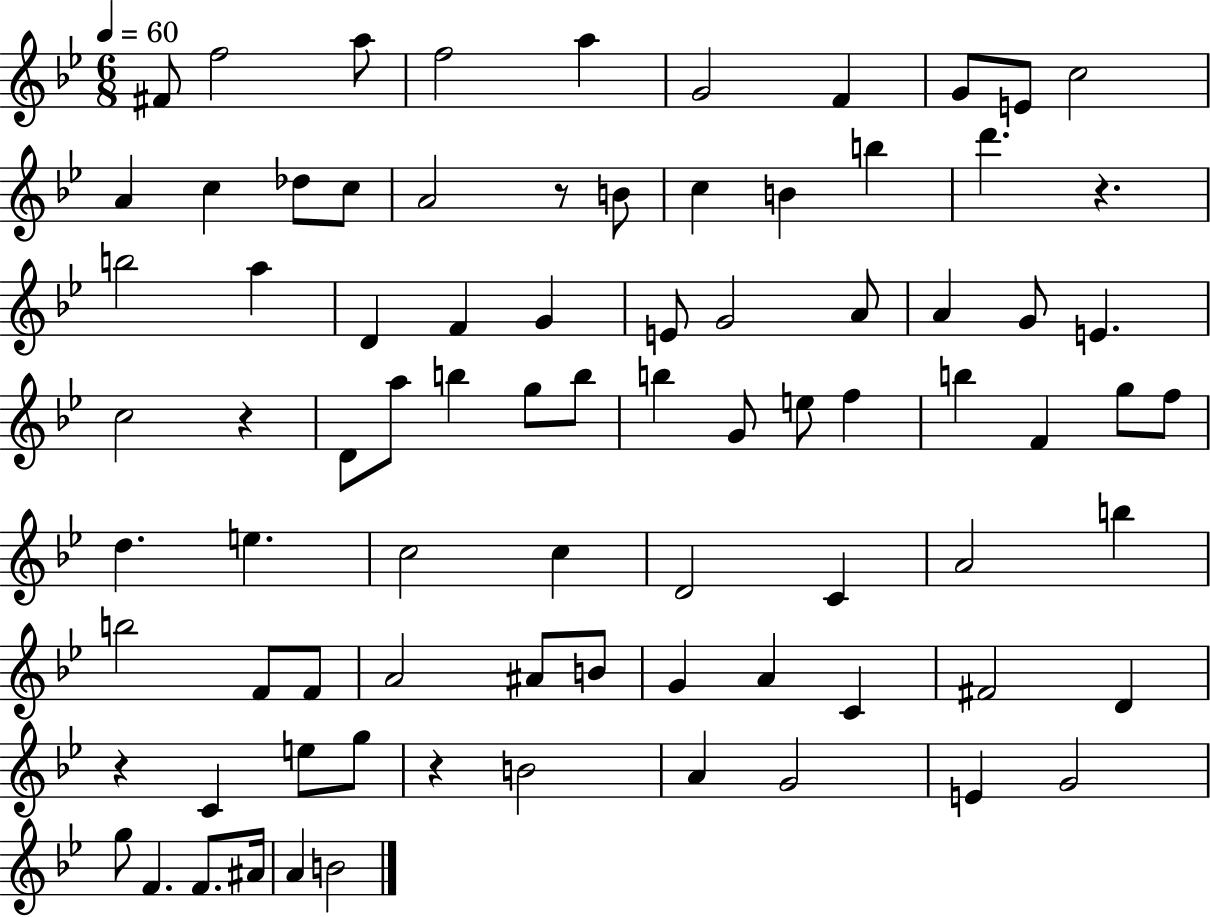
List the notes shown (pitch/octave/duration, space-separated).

F#4/e F5/h A5/e F5/h A5/q G4/h F4/q G4/e E4/e C5/h A4/q C5/q Db5/e C5/e A4/h R/e B4/e C5/q B4/q B5/q D6/q. R/q. B5/h A5/q D4/q F4/q G4/q E4/e G4/h A4/e A4/q G4/e E4/q. C5/h R/q D4/e A5/e B5/q G5/e B5/e B5/q G4/e E5/e F5/q B5/q F4/q G5/e F5/e D5/q. E5/q. C5/h C5/q D4/h C4/q A4/h B5/q B5/h F4/e F4/e A4/h A#4/e B4/e G4/q A4/q C4/q F#4/h D4/q R/q C4/q E5/e G5/e R/q B4/h A4/q G4/h E4/q G4/h G5/e F4/q. F4/e. A#4/s A4/q B4/h